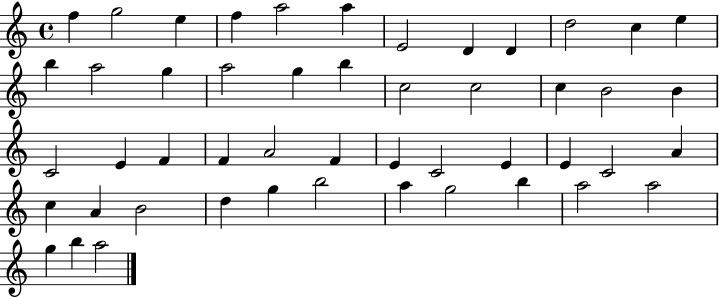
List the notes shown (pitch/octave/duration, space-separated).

F5/q G5/h E5/q F5/q A5/h A5/q E4/h D4/q D4/q D5/h C5/q E5/q B5/q A5/h G5/q A5/h G5/q B5/q C5/h C5/h C5/q B4/h B4/q C4/h E4/q F4/q F4/q A4/h F4/q E4/q C4/h E4/q E4/q C4/h A4/q C5/q A4/q B4/h D5/q G5/q B5/h A5/q G5/h B5/q A5/h A5/h G5/q B5/q A5/h